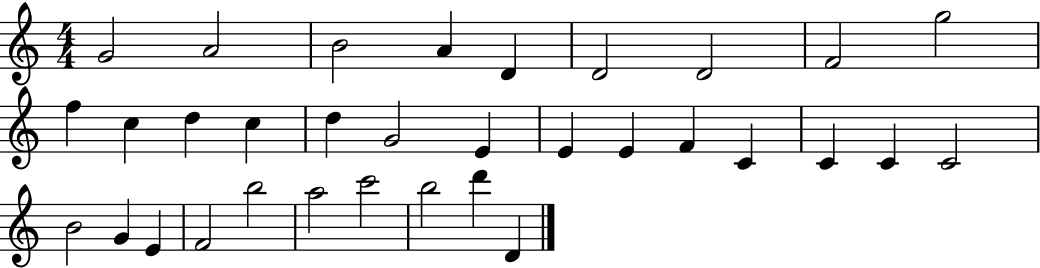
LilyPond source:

{
  \clef treble
  \numericTimeSignature
  \time 4/4
  \key c \major
  g'2 a'2 | b'2 a'4 d'4 | d'2 d'2 | f'2 g''2 | \break f''4 c''4 d''4 c''4 | d''4 g'2 e'4 | e'4 e'4 f'4 c'4 | c'4 c'4 c'2 | \break b'2 g'4 e'4 | f'2 b''2 | a''2 c'''2 | b''2 d'''4 d'4 | \break \bar "|."
}